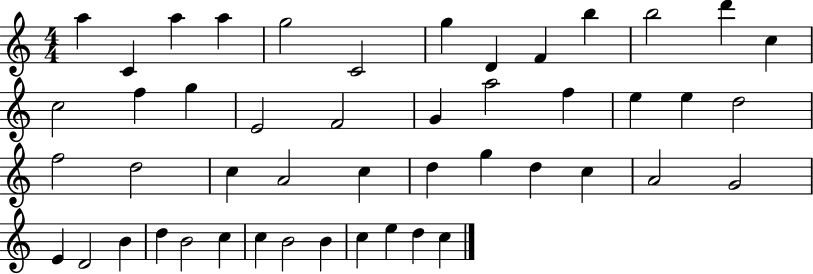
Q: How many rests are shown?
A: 0